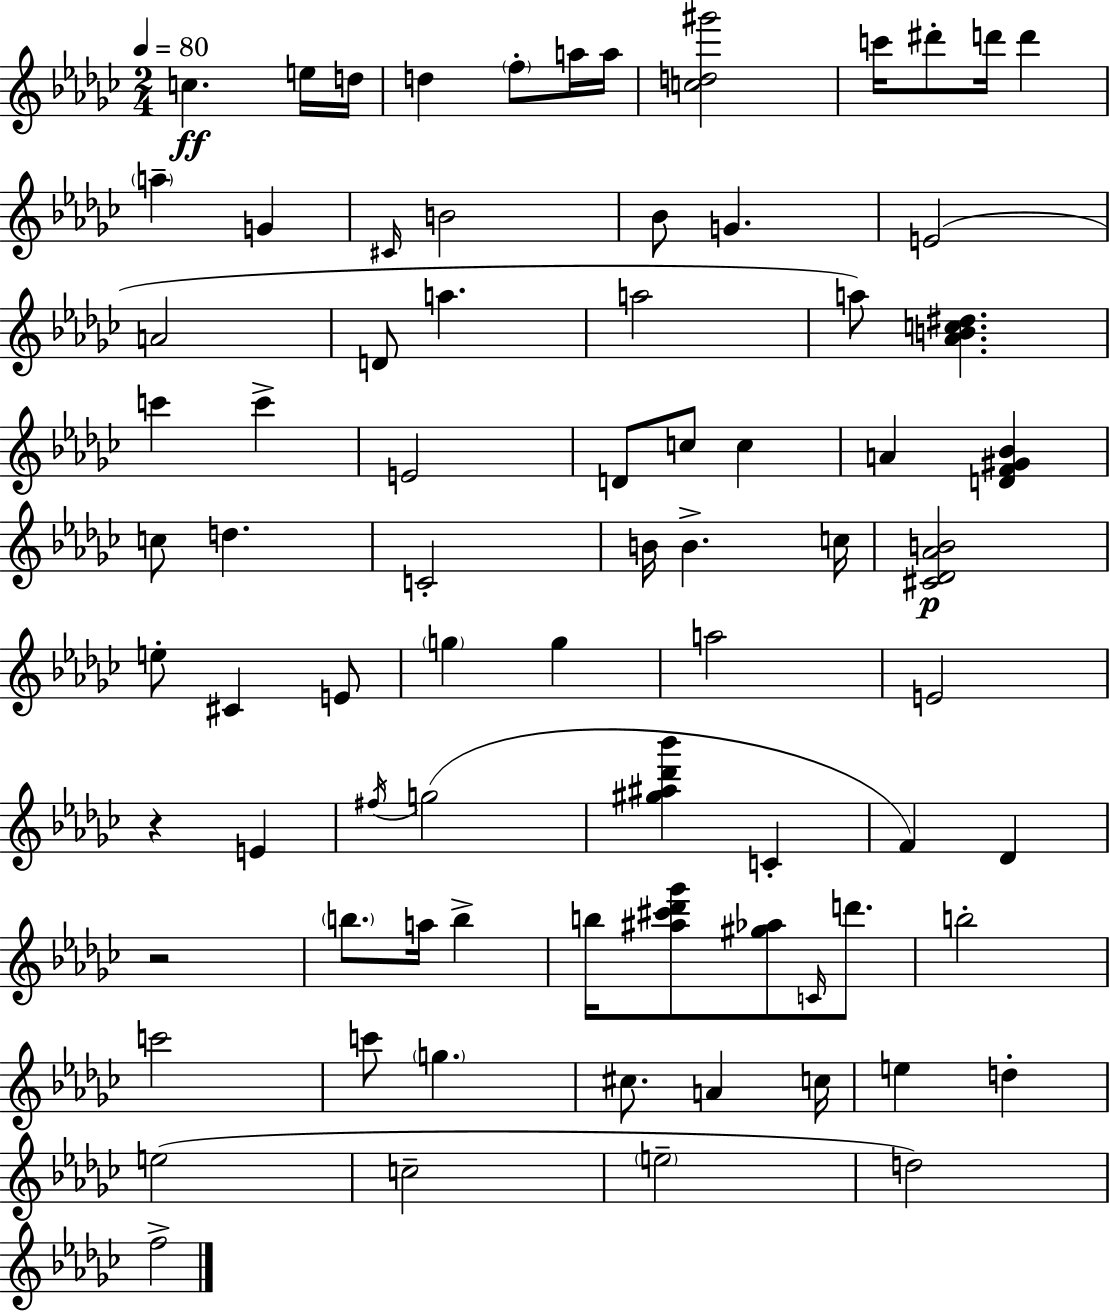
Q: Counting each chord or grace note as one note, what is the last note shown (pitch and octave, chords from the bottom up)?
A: F5